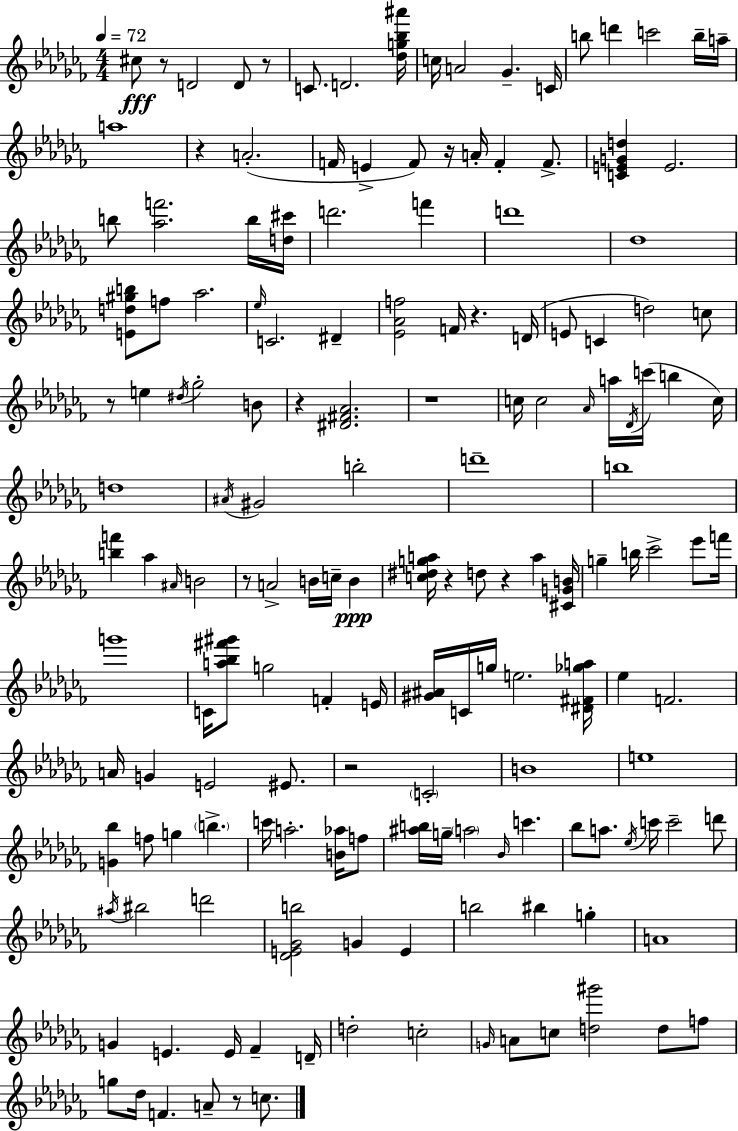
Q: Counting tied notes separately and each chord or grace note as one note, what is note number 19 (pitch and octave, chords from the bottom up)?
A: E4